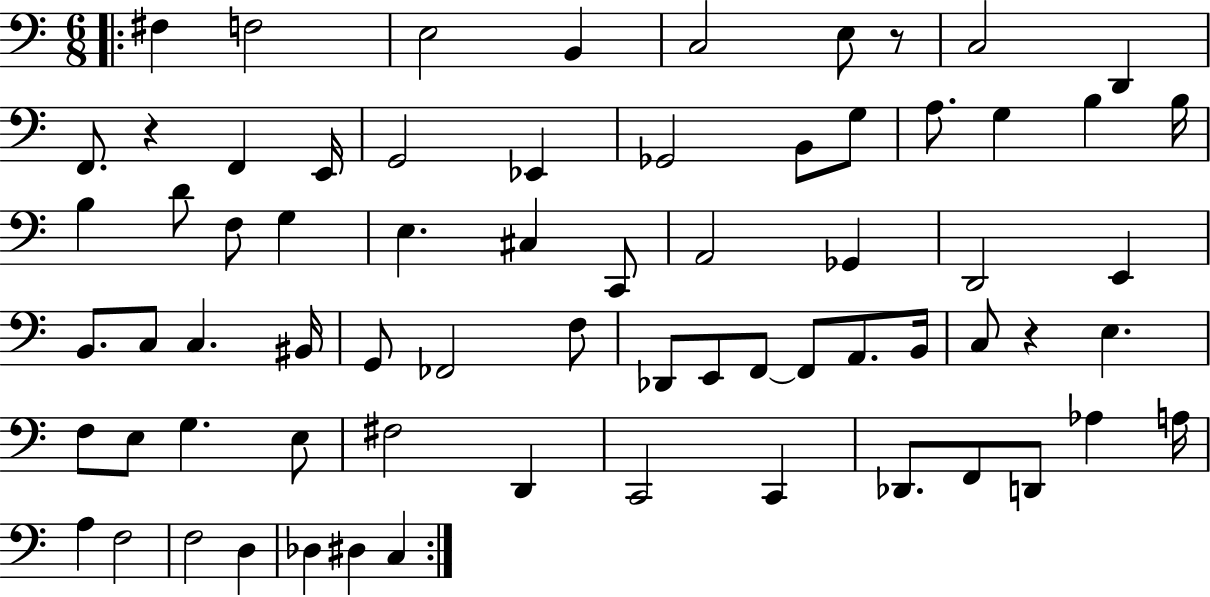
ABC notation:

X:1
T:
M:6/8
L:1/8
K:C clef=bass
|: ^F,2 =F,4 | E,4 B,,2 | C,4 E, z | C,4 D,,2 |
F,,3/2 z2 F,,2 E,,/2 | G,,4 _E,,2 | _G,,4 B,, =G, | A,3/2 G,2 B,2 B,/2 |
B,2 D F, G,2 | E,3 ^C,2 =C,, | A,,4 _G,,2 | D,,4 E,,2 |
B,,3/2 C, C,3 ^B,,/2 | G,, _F,,4 =F, | _D,, E,, F,,- F,, A,,3/2 B,,/2 | C, z2 E,3 |
F, E, G,3 E, | ^F,4 D,,2 | C,,4 C,,2 | _D,,3/2 F,, =D,, _A,2 =A,/2 |
A,2 F,4 | F,4 D,2 | _D,2 ^D,2 C,2 :|